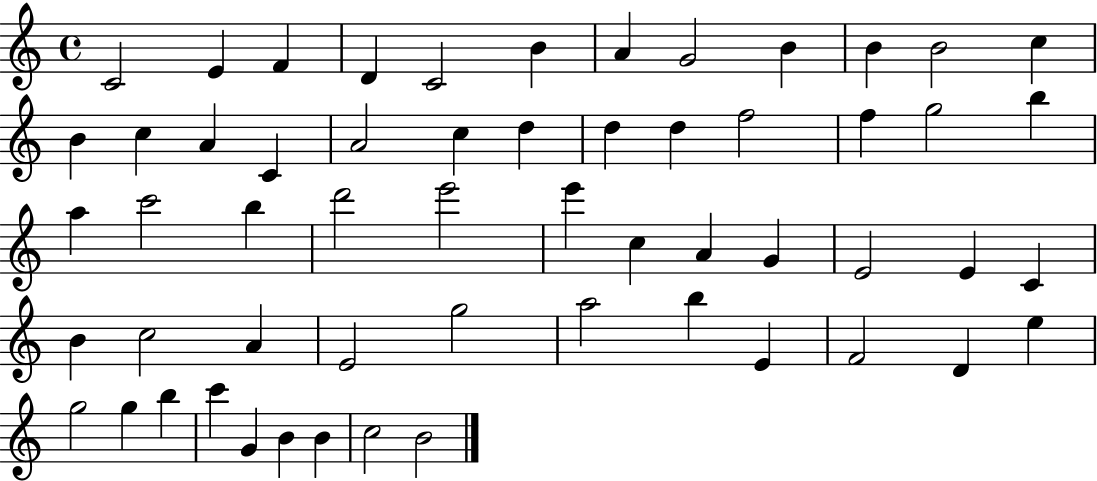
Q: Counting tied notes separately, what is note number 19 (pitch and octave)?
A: D5